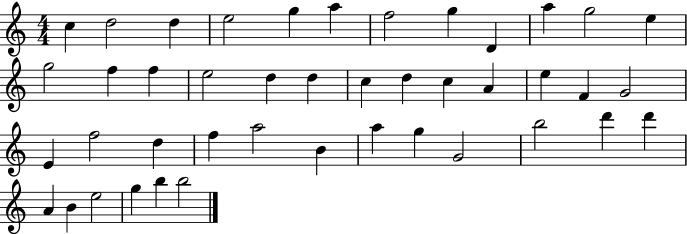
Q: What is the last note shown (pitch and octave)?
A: B5